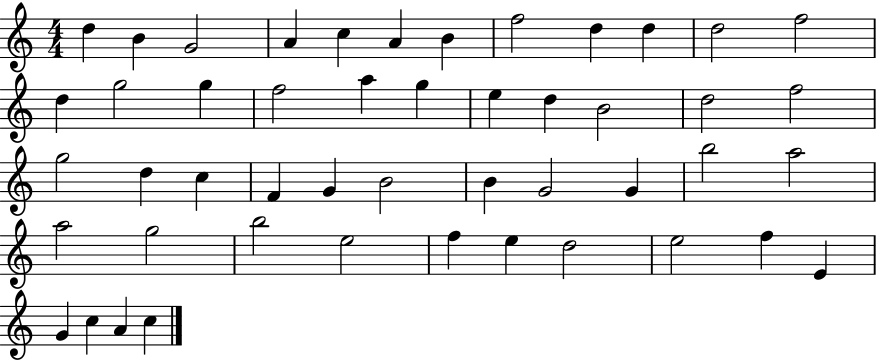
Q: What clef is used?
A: treble